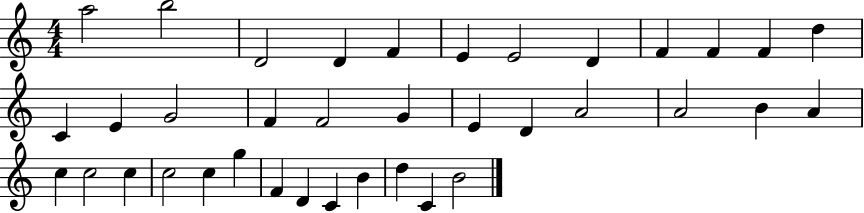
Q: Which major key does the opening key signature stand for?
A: C major